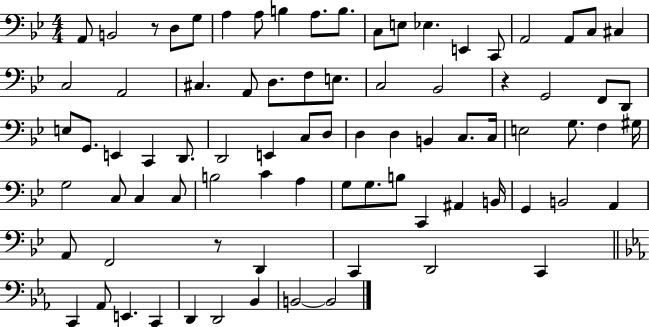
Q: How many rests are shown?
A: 3